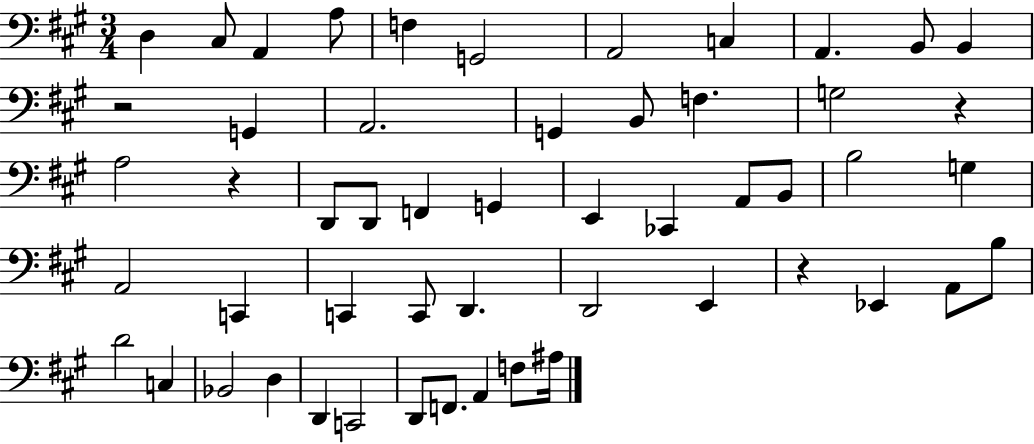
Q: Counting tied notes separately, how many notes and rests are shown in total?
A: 53